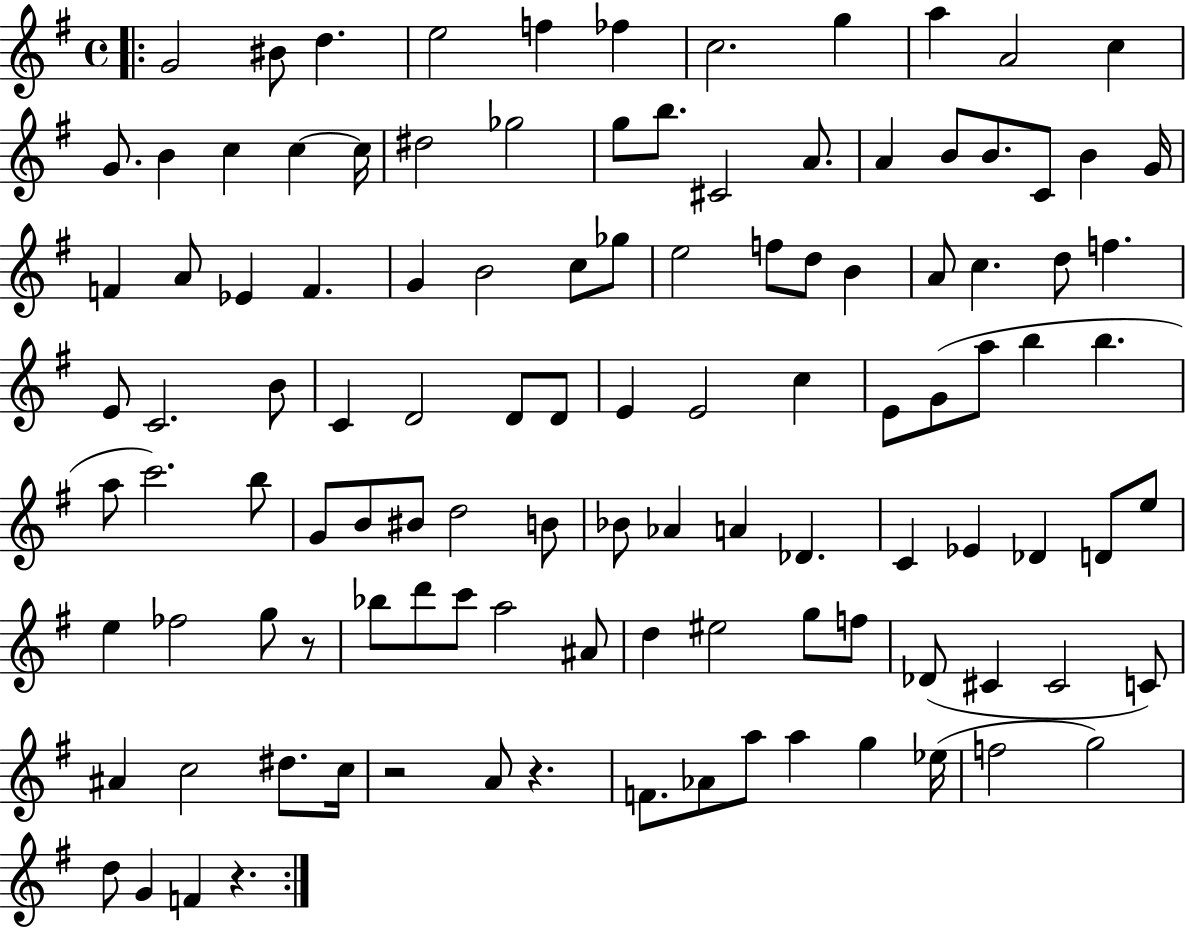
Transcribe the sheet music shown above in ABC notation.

X:1
T:
M:C
L:1/8
K:G
|: G4 ^B d3 | e4 =f2 _f2 | c6 g2 | a2 A4 c2 |
G3/2 B2 c2 c2- c/2 | ^d4 _g4 | g b3/2 ^C4 A3/2 | A2 B B3/2 C B2 G/2 |
=F2 A _E2 =F3 | G2 B4 c _g | e4 =f d B2 | A c3 d =f3 |
E C6 B | C2 D4 D D | E2 E4 c2 | E (G a b2 b3 |
a c'6) b | G B ^B d4 =B | _B _A2 =A2 _D3 | C2 _E2 _D2 =D =e |
e2 _f4 g z | _b d' c' a4 ^A | d2 ^e4 g =f | (_D ^C2 ^C4 =C) |
^A2 c4 ^d3/2 c/2 | z4 A z3 | =F3/2 _A =a =a2 g2 (_e/2 | =f4 g4) |
d G2 =F2 z3 :|